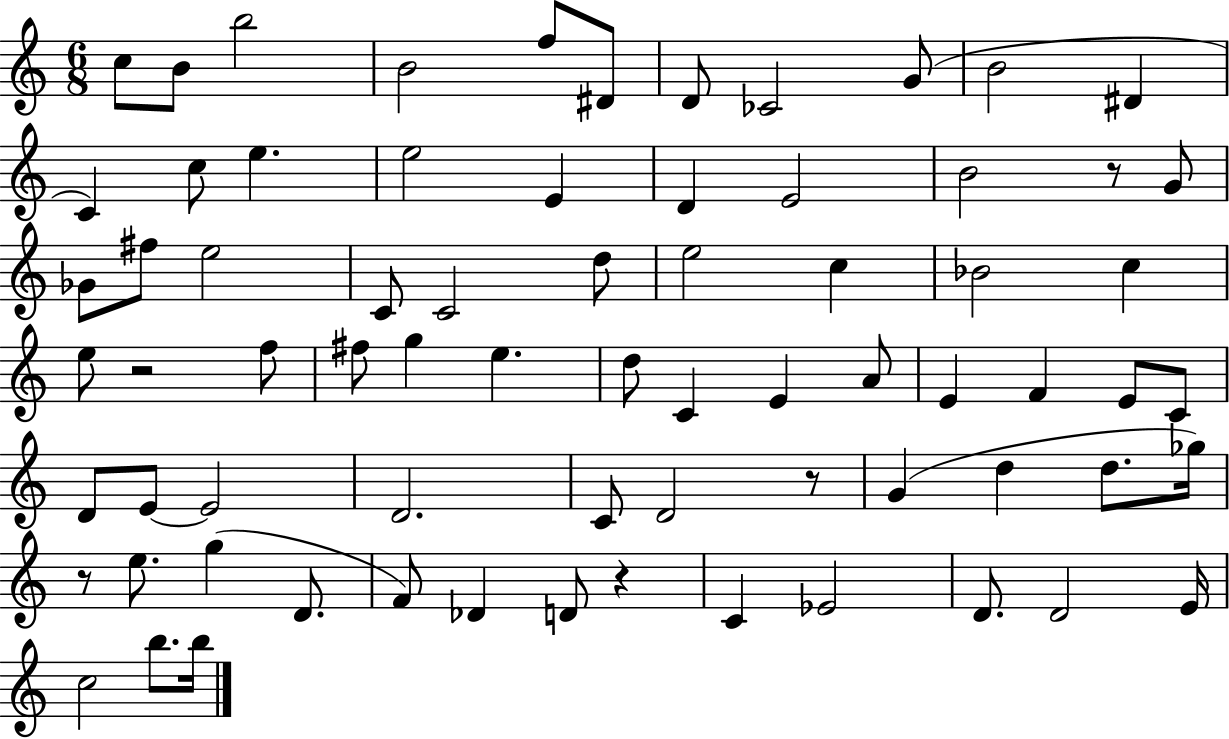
C5/e B4/e B5/h B4/h F5/e D#4/e D4/e Cb4/h G4/e B4/h D#4/q C4/q C5/e E5/q. E5/h E4/q D4/q E4/h B4/h R/e G4/e Gb4/e F#5/e E5/h C4/e C4/h D5/e E5/h C5/q Bb4/h C5/q E5/e R/h F5/e F#5/e G5/q E5/q. D5/e C4/q E4/q A4/e E4/q F4/q E4/e C4/e D4/e E4/e E4/h D4/h. C4/e D4/h R/e G4/q D5/q D5/e. Gb5/s R/e E5/e. G5/q D4/e. F4/e Db4/q D4/e R/q C4/q Eb4/h D4/e. D4/h E4/s C5/h B5/e. B5/s